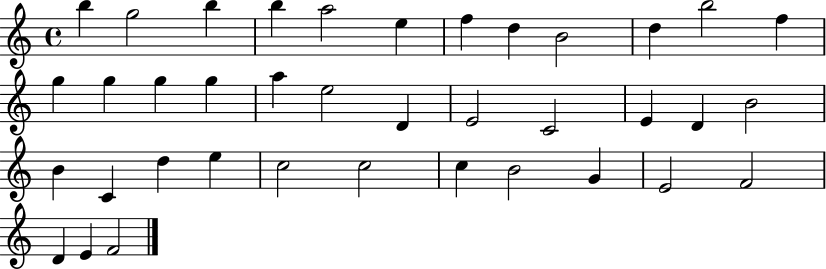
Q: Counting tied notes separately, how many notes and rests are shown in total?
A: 38